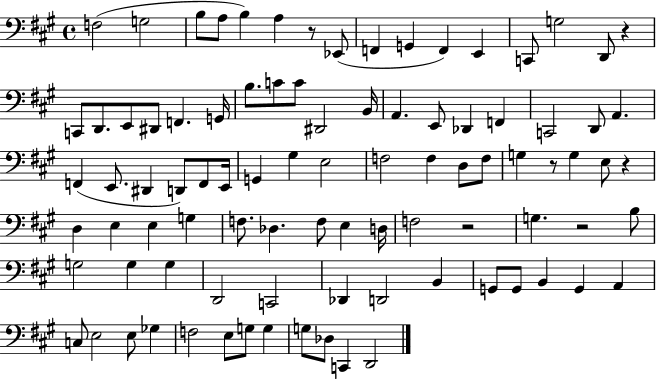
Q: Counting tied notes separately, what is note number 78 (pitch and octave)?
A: F3